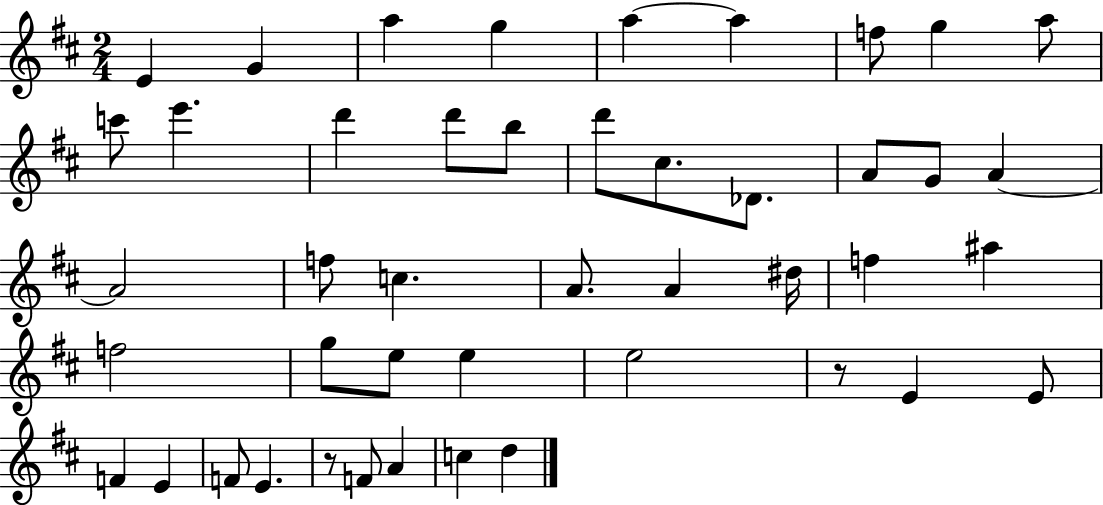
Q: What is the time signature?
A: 2/4